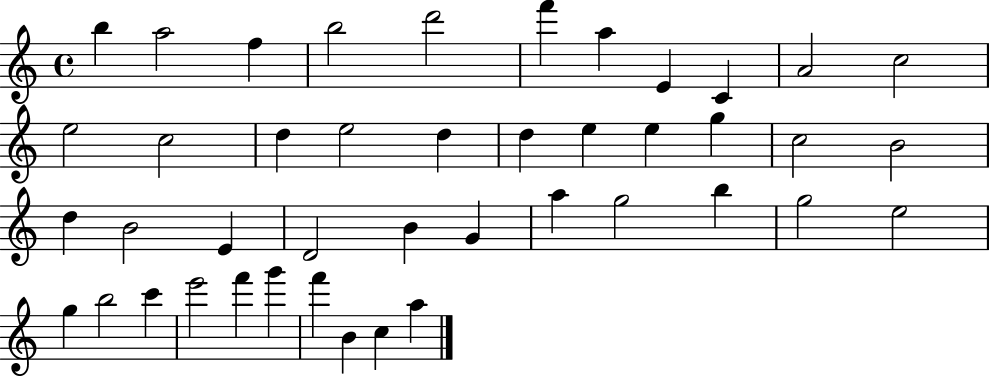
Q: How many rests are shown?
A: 0